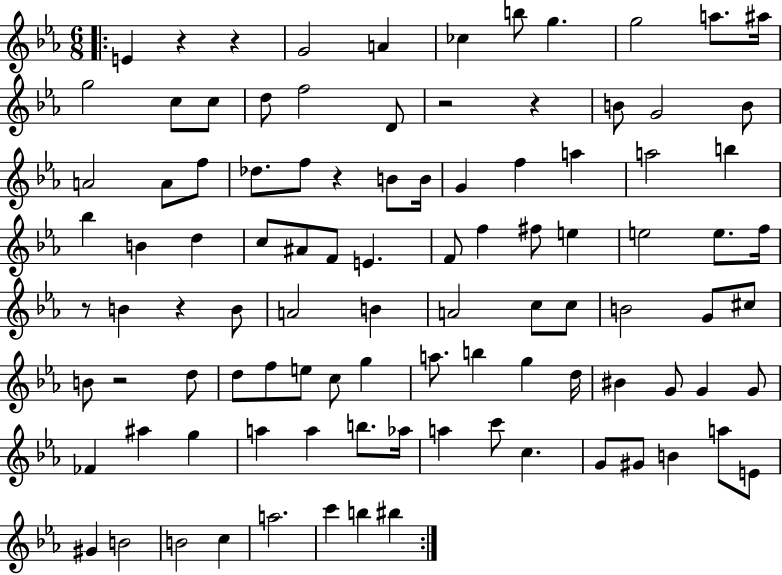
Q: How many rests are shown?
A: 8